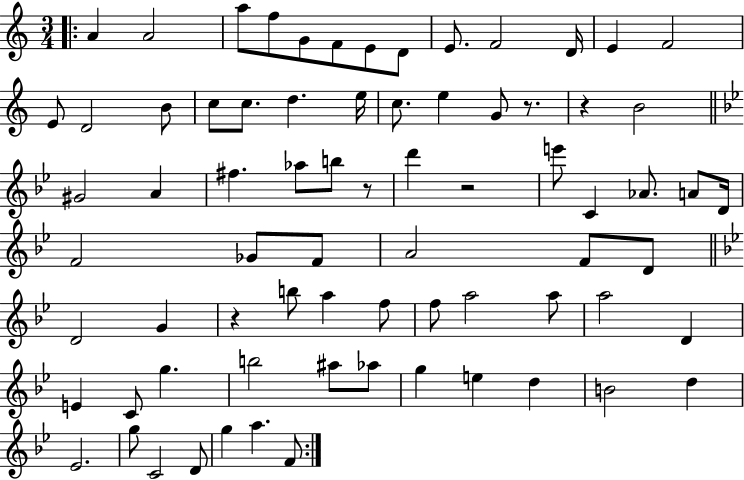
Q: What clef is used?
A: treble